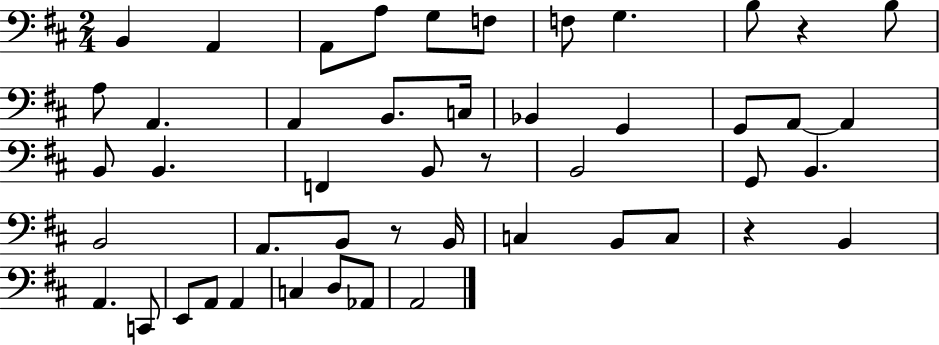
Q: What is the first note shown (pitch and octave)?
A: B2